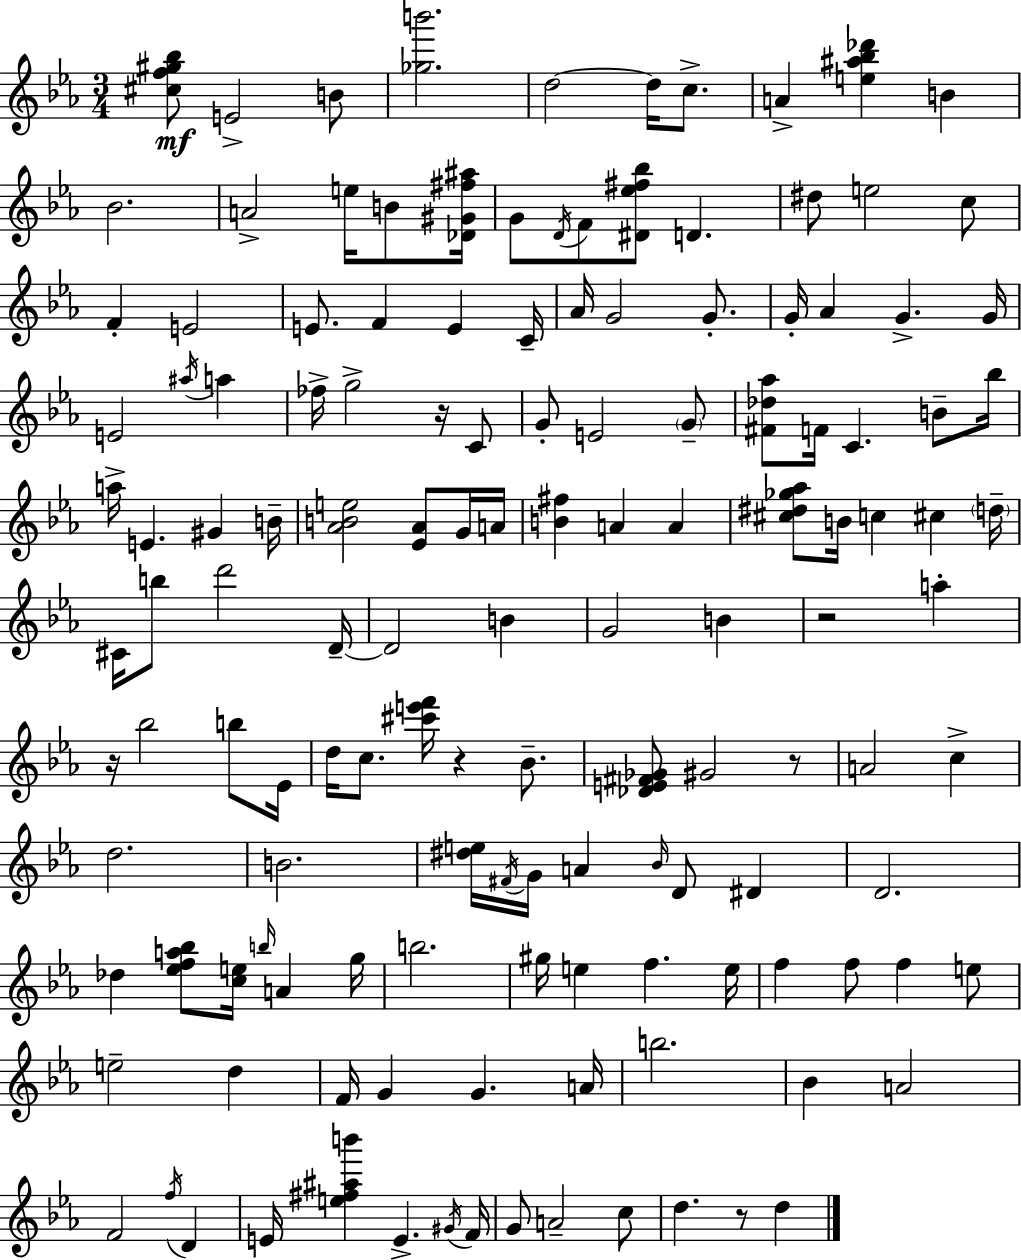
X:1
T:
M:3/4
L:1/8
K:Eb
!mf![^cf^gb] !accent!=E4 =B | [_g=b']6 | d4- d/2 !accent!c3/2 | !accent!=A2 [=e^ab_d']2 =B2 |
B6 | !accent!=A4 =e/2 =B [_D^G^f^a]/2 | G {/D/2} F [^De^fb] =D3 | ^d =e4 c |
.F2 =E4 | =E3/2 F2 =E2 !tenuto!C/2 | A/2 G4 .G3/2 | .G/2 A2 !accent!G3 G/2 |
=E4 {/^a/2} =a2 | !accent!_f/2 !accent!g4 z/2 C | .G =E4 !tenuto!G | [^F_da] =F/2 C3 !tenuto!=B _b/2 |
!accent!=a/2 =E3 ^G2 !tenuto!=B/2 | [A=B=e]4 [_EA] G/2 =A/2 | [=B^f]2 =A2 =A2 | [^c^d_ga] =B/2 =c2 ^c2 !tenuto!=d/2 |
^C/2 =b d'4 !tenuto!D/2- | D4 =B2 | G4 =B2 | z4 .=a2 |
z/2 b4 =b E/2 | d/2 c3/2 [^c'=e'f']/2 z2 !tenuto!B3/2 | [_D=E^F_G] ^G4 z | =A4 !accent!c2 |
d6 | =B6 | [^d=e]/2 {/^F/2} G/2 =A2 {B/2} =D ^D2 | D6 |
_d2 [ef=ab] [c=e]/2 {=b/2} =A2 g/2 | =b6 | ^g/2 =e2 f3 =e/2 | f2 f f2 =e |
!tenuto!=e4 d2 | F/2 G2 G3 =A/2 | =b6 | B2 =A4 |
F4 {/f/2} D2 | =E/2 [=e^f^a=b']2 !accent!=E3 {/^G/2} =F/2 | G !tenuto!=A4 c | d3 z d2 |]